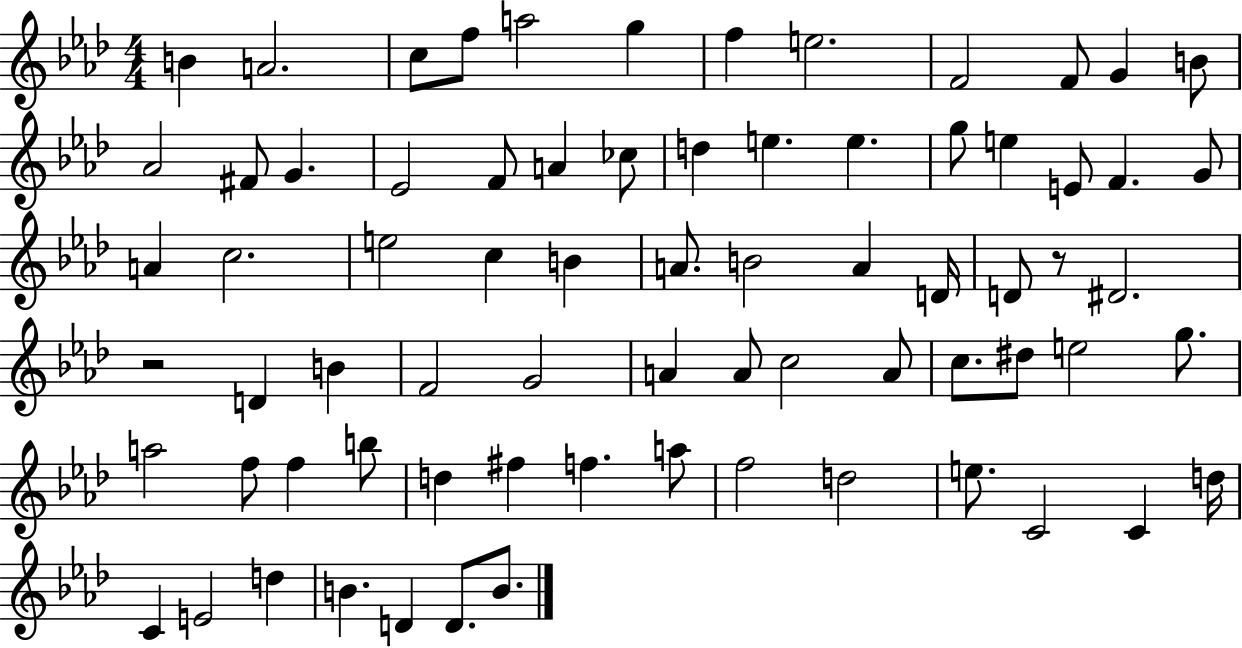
X:1
T:
M:4/4
L:1/8
K:Ab
=B2 =A6 | c f =a4 g2 | f2 =e6 | F4 F G2 =B |
A4 ^F G3 | E4 F =A2 _c | =d2 =e3 =e3 | g =e2 =E F3 G |
=A2 c6 | =e4 c2 =B2 | =A3/2 =B4 =A2 =D/2 | =D z ^D6 |
z4 =D2 =B2 | F4 G4 | =A2 =A c4 =A | c3/2 ^d =e4 g3/2 |
=a4 f f2 =b | =d2 ^f2 =f3 =a | f4 =d4 | =e3/2 C4 C2 =d/2 |
C2 =E4 =d2 | =B3 =D2 =D3/2 =B3/2 |]